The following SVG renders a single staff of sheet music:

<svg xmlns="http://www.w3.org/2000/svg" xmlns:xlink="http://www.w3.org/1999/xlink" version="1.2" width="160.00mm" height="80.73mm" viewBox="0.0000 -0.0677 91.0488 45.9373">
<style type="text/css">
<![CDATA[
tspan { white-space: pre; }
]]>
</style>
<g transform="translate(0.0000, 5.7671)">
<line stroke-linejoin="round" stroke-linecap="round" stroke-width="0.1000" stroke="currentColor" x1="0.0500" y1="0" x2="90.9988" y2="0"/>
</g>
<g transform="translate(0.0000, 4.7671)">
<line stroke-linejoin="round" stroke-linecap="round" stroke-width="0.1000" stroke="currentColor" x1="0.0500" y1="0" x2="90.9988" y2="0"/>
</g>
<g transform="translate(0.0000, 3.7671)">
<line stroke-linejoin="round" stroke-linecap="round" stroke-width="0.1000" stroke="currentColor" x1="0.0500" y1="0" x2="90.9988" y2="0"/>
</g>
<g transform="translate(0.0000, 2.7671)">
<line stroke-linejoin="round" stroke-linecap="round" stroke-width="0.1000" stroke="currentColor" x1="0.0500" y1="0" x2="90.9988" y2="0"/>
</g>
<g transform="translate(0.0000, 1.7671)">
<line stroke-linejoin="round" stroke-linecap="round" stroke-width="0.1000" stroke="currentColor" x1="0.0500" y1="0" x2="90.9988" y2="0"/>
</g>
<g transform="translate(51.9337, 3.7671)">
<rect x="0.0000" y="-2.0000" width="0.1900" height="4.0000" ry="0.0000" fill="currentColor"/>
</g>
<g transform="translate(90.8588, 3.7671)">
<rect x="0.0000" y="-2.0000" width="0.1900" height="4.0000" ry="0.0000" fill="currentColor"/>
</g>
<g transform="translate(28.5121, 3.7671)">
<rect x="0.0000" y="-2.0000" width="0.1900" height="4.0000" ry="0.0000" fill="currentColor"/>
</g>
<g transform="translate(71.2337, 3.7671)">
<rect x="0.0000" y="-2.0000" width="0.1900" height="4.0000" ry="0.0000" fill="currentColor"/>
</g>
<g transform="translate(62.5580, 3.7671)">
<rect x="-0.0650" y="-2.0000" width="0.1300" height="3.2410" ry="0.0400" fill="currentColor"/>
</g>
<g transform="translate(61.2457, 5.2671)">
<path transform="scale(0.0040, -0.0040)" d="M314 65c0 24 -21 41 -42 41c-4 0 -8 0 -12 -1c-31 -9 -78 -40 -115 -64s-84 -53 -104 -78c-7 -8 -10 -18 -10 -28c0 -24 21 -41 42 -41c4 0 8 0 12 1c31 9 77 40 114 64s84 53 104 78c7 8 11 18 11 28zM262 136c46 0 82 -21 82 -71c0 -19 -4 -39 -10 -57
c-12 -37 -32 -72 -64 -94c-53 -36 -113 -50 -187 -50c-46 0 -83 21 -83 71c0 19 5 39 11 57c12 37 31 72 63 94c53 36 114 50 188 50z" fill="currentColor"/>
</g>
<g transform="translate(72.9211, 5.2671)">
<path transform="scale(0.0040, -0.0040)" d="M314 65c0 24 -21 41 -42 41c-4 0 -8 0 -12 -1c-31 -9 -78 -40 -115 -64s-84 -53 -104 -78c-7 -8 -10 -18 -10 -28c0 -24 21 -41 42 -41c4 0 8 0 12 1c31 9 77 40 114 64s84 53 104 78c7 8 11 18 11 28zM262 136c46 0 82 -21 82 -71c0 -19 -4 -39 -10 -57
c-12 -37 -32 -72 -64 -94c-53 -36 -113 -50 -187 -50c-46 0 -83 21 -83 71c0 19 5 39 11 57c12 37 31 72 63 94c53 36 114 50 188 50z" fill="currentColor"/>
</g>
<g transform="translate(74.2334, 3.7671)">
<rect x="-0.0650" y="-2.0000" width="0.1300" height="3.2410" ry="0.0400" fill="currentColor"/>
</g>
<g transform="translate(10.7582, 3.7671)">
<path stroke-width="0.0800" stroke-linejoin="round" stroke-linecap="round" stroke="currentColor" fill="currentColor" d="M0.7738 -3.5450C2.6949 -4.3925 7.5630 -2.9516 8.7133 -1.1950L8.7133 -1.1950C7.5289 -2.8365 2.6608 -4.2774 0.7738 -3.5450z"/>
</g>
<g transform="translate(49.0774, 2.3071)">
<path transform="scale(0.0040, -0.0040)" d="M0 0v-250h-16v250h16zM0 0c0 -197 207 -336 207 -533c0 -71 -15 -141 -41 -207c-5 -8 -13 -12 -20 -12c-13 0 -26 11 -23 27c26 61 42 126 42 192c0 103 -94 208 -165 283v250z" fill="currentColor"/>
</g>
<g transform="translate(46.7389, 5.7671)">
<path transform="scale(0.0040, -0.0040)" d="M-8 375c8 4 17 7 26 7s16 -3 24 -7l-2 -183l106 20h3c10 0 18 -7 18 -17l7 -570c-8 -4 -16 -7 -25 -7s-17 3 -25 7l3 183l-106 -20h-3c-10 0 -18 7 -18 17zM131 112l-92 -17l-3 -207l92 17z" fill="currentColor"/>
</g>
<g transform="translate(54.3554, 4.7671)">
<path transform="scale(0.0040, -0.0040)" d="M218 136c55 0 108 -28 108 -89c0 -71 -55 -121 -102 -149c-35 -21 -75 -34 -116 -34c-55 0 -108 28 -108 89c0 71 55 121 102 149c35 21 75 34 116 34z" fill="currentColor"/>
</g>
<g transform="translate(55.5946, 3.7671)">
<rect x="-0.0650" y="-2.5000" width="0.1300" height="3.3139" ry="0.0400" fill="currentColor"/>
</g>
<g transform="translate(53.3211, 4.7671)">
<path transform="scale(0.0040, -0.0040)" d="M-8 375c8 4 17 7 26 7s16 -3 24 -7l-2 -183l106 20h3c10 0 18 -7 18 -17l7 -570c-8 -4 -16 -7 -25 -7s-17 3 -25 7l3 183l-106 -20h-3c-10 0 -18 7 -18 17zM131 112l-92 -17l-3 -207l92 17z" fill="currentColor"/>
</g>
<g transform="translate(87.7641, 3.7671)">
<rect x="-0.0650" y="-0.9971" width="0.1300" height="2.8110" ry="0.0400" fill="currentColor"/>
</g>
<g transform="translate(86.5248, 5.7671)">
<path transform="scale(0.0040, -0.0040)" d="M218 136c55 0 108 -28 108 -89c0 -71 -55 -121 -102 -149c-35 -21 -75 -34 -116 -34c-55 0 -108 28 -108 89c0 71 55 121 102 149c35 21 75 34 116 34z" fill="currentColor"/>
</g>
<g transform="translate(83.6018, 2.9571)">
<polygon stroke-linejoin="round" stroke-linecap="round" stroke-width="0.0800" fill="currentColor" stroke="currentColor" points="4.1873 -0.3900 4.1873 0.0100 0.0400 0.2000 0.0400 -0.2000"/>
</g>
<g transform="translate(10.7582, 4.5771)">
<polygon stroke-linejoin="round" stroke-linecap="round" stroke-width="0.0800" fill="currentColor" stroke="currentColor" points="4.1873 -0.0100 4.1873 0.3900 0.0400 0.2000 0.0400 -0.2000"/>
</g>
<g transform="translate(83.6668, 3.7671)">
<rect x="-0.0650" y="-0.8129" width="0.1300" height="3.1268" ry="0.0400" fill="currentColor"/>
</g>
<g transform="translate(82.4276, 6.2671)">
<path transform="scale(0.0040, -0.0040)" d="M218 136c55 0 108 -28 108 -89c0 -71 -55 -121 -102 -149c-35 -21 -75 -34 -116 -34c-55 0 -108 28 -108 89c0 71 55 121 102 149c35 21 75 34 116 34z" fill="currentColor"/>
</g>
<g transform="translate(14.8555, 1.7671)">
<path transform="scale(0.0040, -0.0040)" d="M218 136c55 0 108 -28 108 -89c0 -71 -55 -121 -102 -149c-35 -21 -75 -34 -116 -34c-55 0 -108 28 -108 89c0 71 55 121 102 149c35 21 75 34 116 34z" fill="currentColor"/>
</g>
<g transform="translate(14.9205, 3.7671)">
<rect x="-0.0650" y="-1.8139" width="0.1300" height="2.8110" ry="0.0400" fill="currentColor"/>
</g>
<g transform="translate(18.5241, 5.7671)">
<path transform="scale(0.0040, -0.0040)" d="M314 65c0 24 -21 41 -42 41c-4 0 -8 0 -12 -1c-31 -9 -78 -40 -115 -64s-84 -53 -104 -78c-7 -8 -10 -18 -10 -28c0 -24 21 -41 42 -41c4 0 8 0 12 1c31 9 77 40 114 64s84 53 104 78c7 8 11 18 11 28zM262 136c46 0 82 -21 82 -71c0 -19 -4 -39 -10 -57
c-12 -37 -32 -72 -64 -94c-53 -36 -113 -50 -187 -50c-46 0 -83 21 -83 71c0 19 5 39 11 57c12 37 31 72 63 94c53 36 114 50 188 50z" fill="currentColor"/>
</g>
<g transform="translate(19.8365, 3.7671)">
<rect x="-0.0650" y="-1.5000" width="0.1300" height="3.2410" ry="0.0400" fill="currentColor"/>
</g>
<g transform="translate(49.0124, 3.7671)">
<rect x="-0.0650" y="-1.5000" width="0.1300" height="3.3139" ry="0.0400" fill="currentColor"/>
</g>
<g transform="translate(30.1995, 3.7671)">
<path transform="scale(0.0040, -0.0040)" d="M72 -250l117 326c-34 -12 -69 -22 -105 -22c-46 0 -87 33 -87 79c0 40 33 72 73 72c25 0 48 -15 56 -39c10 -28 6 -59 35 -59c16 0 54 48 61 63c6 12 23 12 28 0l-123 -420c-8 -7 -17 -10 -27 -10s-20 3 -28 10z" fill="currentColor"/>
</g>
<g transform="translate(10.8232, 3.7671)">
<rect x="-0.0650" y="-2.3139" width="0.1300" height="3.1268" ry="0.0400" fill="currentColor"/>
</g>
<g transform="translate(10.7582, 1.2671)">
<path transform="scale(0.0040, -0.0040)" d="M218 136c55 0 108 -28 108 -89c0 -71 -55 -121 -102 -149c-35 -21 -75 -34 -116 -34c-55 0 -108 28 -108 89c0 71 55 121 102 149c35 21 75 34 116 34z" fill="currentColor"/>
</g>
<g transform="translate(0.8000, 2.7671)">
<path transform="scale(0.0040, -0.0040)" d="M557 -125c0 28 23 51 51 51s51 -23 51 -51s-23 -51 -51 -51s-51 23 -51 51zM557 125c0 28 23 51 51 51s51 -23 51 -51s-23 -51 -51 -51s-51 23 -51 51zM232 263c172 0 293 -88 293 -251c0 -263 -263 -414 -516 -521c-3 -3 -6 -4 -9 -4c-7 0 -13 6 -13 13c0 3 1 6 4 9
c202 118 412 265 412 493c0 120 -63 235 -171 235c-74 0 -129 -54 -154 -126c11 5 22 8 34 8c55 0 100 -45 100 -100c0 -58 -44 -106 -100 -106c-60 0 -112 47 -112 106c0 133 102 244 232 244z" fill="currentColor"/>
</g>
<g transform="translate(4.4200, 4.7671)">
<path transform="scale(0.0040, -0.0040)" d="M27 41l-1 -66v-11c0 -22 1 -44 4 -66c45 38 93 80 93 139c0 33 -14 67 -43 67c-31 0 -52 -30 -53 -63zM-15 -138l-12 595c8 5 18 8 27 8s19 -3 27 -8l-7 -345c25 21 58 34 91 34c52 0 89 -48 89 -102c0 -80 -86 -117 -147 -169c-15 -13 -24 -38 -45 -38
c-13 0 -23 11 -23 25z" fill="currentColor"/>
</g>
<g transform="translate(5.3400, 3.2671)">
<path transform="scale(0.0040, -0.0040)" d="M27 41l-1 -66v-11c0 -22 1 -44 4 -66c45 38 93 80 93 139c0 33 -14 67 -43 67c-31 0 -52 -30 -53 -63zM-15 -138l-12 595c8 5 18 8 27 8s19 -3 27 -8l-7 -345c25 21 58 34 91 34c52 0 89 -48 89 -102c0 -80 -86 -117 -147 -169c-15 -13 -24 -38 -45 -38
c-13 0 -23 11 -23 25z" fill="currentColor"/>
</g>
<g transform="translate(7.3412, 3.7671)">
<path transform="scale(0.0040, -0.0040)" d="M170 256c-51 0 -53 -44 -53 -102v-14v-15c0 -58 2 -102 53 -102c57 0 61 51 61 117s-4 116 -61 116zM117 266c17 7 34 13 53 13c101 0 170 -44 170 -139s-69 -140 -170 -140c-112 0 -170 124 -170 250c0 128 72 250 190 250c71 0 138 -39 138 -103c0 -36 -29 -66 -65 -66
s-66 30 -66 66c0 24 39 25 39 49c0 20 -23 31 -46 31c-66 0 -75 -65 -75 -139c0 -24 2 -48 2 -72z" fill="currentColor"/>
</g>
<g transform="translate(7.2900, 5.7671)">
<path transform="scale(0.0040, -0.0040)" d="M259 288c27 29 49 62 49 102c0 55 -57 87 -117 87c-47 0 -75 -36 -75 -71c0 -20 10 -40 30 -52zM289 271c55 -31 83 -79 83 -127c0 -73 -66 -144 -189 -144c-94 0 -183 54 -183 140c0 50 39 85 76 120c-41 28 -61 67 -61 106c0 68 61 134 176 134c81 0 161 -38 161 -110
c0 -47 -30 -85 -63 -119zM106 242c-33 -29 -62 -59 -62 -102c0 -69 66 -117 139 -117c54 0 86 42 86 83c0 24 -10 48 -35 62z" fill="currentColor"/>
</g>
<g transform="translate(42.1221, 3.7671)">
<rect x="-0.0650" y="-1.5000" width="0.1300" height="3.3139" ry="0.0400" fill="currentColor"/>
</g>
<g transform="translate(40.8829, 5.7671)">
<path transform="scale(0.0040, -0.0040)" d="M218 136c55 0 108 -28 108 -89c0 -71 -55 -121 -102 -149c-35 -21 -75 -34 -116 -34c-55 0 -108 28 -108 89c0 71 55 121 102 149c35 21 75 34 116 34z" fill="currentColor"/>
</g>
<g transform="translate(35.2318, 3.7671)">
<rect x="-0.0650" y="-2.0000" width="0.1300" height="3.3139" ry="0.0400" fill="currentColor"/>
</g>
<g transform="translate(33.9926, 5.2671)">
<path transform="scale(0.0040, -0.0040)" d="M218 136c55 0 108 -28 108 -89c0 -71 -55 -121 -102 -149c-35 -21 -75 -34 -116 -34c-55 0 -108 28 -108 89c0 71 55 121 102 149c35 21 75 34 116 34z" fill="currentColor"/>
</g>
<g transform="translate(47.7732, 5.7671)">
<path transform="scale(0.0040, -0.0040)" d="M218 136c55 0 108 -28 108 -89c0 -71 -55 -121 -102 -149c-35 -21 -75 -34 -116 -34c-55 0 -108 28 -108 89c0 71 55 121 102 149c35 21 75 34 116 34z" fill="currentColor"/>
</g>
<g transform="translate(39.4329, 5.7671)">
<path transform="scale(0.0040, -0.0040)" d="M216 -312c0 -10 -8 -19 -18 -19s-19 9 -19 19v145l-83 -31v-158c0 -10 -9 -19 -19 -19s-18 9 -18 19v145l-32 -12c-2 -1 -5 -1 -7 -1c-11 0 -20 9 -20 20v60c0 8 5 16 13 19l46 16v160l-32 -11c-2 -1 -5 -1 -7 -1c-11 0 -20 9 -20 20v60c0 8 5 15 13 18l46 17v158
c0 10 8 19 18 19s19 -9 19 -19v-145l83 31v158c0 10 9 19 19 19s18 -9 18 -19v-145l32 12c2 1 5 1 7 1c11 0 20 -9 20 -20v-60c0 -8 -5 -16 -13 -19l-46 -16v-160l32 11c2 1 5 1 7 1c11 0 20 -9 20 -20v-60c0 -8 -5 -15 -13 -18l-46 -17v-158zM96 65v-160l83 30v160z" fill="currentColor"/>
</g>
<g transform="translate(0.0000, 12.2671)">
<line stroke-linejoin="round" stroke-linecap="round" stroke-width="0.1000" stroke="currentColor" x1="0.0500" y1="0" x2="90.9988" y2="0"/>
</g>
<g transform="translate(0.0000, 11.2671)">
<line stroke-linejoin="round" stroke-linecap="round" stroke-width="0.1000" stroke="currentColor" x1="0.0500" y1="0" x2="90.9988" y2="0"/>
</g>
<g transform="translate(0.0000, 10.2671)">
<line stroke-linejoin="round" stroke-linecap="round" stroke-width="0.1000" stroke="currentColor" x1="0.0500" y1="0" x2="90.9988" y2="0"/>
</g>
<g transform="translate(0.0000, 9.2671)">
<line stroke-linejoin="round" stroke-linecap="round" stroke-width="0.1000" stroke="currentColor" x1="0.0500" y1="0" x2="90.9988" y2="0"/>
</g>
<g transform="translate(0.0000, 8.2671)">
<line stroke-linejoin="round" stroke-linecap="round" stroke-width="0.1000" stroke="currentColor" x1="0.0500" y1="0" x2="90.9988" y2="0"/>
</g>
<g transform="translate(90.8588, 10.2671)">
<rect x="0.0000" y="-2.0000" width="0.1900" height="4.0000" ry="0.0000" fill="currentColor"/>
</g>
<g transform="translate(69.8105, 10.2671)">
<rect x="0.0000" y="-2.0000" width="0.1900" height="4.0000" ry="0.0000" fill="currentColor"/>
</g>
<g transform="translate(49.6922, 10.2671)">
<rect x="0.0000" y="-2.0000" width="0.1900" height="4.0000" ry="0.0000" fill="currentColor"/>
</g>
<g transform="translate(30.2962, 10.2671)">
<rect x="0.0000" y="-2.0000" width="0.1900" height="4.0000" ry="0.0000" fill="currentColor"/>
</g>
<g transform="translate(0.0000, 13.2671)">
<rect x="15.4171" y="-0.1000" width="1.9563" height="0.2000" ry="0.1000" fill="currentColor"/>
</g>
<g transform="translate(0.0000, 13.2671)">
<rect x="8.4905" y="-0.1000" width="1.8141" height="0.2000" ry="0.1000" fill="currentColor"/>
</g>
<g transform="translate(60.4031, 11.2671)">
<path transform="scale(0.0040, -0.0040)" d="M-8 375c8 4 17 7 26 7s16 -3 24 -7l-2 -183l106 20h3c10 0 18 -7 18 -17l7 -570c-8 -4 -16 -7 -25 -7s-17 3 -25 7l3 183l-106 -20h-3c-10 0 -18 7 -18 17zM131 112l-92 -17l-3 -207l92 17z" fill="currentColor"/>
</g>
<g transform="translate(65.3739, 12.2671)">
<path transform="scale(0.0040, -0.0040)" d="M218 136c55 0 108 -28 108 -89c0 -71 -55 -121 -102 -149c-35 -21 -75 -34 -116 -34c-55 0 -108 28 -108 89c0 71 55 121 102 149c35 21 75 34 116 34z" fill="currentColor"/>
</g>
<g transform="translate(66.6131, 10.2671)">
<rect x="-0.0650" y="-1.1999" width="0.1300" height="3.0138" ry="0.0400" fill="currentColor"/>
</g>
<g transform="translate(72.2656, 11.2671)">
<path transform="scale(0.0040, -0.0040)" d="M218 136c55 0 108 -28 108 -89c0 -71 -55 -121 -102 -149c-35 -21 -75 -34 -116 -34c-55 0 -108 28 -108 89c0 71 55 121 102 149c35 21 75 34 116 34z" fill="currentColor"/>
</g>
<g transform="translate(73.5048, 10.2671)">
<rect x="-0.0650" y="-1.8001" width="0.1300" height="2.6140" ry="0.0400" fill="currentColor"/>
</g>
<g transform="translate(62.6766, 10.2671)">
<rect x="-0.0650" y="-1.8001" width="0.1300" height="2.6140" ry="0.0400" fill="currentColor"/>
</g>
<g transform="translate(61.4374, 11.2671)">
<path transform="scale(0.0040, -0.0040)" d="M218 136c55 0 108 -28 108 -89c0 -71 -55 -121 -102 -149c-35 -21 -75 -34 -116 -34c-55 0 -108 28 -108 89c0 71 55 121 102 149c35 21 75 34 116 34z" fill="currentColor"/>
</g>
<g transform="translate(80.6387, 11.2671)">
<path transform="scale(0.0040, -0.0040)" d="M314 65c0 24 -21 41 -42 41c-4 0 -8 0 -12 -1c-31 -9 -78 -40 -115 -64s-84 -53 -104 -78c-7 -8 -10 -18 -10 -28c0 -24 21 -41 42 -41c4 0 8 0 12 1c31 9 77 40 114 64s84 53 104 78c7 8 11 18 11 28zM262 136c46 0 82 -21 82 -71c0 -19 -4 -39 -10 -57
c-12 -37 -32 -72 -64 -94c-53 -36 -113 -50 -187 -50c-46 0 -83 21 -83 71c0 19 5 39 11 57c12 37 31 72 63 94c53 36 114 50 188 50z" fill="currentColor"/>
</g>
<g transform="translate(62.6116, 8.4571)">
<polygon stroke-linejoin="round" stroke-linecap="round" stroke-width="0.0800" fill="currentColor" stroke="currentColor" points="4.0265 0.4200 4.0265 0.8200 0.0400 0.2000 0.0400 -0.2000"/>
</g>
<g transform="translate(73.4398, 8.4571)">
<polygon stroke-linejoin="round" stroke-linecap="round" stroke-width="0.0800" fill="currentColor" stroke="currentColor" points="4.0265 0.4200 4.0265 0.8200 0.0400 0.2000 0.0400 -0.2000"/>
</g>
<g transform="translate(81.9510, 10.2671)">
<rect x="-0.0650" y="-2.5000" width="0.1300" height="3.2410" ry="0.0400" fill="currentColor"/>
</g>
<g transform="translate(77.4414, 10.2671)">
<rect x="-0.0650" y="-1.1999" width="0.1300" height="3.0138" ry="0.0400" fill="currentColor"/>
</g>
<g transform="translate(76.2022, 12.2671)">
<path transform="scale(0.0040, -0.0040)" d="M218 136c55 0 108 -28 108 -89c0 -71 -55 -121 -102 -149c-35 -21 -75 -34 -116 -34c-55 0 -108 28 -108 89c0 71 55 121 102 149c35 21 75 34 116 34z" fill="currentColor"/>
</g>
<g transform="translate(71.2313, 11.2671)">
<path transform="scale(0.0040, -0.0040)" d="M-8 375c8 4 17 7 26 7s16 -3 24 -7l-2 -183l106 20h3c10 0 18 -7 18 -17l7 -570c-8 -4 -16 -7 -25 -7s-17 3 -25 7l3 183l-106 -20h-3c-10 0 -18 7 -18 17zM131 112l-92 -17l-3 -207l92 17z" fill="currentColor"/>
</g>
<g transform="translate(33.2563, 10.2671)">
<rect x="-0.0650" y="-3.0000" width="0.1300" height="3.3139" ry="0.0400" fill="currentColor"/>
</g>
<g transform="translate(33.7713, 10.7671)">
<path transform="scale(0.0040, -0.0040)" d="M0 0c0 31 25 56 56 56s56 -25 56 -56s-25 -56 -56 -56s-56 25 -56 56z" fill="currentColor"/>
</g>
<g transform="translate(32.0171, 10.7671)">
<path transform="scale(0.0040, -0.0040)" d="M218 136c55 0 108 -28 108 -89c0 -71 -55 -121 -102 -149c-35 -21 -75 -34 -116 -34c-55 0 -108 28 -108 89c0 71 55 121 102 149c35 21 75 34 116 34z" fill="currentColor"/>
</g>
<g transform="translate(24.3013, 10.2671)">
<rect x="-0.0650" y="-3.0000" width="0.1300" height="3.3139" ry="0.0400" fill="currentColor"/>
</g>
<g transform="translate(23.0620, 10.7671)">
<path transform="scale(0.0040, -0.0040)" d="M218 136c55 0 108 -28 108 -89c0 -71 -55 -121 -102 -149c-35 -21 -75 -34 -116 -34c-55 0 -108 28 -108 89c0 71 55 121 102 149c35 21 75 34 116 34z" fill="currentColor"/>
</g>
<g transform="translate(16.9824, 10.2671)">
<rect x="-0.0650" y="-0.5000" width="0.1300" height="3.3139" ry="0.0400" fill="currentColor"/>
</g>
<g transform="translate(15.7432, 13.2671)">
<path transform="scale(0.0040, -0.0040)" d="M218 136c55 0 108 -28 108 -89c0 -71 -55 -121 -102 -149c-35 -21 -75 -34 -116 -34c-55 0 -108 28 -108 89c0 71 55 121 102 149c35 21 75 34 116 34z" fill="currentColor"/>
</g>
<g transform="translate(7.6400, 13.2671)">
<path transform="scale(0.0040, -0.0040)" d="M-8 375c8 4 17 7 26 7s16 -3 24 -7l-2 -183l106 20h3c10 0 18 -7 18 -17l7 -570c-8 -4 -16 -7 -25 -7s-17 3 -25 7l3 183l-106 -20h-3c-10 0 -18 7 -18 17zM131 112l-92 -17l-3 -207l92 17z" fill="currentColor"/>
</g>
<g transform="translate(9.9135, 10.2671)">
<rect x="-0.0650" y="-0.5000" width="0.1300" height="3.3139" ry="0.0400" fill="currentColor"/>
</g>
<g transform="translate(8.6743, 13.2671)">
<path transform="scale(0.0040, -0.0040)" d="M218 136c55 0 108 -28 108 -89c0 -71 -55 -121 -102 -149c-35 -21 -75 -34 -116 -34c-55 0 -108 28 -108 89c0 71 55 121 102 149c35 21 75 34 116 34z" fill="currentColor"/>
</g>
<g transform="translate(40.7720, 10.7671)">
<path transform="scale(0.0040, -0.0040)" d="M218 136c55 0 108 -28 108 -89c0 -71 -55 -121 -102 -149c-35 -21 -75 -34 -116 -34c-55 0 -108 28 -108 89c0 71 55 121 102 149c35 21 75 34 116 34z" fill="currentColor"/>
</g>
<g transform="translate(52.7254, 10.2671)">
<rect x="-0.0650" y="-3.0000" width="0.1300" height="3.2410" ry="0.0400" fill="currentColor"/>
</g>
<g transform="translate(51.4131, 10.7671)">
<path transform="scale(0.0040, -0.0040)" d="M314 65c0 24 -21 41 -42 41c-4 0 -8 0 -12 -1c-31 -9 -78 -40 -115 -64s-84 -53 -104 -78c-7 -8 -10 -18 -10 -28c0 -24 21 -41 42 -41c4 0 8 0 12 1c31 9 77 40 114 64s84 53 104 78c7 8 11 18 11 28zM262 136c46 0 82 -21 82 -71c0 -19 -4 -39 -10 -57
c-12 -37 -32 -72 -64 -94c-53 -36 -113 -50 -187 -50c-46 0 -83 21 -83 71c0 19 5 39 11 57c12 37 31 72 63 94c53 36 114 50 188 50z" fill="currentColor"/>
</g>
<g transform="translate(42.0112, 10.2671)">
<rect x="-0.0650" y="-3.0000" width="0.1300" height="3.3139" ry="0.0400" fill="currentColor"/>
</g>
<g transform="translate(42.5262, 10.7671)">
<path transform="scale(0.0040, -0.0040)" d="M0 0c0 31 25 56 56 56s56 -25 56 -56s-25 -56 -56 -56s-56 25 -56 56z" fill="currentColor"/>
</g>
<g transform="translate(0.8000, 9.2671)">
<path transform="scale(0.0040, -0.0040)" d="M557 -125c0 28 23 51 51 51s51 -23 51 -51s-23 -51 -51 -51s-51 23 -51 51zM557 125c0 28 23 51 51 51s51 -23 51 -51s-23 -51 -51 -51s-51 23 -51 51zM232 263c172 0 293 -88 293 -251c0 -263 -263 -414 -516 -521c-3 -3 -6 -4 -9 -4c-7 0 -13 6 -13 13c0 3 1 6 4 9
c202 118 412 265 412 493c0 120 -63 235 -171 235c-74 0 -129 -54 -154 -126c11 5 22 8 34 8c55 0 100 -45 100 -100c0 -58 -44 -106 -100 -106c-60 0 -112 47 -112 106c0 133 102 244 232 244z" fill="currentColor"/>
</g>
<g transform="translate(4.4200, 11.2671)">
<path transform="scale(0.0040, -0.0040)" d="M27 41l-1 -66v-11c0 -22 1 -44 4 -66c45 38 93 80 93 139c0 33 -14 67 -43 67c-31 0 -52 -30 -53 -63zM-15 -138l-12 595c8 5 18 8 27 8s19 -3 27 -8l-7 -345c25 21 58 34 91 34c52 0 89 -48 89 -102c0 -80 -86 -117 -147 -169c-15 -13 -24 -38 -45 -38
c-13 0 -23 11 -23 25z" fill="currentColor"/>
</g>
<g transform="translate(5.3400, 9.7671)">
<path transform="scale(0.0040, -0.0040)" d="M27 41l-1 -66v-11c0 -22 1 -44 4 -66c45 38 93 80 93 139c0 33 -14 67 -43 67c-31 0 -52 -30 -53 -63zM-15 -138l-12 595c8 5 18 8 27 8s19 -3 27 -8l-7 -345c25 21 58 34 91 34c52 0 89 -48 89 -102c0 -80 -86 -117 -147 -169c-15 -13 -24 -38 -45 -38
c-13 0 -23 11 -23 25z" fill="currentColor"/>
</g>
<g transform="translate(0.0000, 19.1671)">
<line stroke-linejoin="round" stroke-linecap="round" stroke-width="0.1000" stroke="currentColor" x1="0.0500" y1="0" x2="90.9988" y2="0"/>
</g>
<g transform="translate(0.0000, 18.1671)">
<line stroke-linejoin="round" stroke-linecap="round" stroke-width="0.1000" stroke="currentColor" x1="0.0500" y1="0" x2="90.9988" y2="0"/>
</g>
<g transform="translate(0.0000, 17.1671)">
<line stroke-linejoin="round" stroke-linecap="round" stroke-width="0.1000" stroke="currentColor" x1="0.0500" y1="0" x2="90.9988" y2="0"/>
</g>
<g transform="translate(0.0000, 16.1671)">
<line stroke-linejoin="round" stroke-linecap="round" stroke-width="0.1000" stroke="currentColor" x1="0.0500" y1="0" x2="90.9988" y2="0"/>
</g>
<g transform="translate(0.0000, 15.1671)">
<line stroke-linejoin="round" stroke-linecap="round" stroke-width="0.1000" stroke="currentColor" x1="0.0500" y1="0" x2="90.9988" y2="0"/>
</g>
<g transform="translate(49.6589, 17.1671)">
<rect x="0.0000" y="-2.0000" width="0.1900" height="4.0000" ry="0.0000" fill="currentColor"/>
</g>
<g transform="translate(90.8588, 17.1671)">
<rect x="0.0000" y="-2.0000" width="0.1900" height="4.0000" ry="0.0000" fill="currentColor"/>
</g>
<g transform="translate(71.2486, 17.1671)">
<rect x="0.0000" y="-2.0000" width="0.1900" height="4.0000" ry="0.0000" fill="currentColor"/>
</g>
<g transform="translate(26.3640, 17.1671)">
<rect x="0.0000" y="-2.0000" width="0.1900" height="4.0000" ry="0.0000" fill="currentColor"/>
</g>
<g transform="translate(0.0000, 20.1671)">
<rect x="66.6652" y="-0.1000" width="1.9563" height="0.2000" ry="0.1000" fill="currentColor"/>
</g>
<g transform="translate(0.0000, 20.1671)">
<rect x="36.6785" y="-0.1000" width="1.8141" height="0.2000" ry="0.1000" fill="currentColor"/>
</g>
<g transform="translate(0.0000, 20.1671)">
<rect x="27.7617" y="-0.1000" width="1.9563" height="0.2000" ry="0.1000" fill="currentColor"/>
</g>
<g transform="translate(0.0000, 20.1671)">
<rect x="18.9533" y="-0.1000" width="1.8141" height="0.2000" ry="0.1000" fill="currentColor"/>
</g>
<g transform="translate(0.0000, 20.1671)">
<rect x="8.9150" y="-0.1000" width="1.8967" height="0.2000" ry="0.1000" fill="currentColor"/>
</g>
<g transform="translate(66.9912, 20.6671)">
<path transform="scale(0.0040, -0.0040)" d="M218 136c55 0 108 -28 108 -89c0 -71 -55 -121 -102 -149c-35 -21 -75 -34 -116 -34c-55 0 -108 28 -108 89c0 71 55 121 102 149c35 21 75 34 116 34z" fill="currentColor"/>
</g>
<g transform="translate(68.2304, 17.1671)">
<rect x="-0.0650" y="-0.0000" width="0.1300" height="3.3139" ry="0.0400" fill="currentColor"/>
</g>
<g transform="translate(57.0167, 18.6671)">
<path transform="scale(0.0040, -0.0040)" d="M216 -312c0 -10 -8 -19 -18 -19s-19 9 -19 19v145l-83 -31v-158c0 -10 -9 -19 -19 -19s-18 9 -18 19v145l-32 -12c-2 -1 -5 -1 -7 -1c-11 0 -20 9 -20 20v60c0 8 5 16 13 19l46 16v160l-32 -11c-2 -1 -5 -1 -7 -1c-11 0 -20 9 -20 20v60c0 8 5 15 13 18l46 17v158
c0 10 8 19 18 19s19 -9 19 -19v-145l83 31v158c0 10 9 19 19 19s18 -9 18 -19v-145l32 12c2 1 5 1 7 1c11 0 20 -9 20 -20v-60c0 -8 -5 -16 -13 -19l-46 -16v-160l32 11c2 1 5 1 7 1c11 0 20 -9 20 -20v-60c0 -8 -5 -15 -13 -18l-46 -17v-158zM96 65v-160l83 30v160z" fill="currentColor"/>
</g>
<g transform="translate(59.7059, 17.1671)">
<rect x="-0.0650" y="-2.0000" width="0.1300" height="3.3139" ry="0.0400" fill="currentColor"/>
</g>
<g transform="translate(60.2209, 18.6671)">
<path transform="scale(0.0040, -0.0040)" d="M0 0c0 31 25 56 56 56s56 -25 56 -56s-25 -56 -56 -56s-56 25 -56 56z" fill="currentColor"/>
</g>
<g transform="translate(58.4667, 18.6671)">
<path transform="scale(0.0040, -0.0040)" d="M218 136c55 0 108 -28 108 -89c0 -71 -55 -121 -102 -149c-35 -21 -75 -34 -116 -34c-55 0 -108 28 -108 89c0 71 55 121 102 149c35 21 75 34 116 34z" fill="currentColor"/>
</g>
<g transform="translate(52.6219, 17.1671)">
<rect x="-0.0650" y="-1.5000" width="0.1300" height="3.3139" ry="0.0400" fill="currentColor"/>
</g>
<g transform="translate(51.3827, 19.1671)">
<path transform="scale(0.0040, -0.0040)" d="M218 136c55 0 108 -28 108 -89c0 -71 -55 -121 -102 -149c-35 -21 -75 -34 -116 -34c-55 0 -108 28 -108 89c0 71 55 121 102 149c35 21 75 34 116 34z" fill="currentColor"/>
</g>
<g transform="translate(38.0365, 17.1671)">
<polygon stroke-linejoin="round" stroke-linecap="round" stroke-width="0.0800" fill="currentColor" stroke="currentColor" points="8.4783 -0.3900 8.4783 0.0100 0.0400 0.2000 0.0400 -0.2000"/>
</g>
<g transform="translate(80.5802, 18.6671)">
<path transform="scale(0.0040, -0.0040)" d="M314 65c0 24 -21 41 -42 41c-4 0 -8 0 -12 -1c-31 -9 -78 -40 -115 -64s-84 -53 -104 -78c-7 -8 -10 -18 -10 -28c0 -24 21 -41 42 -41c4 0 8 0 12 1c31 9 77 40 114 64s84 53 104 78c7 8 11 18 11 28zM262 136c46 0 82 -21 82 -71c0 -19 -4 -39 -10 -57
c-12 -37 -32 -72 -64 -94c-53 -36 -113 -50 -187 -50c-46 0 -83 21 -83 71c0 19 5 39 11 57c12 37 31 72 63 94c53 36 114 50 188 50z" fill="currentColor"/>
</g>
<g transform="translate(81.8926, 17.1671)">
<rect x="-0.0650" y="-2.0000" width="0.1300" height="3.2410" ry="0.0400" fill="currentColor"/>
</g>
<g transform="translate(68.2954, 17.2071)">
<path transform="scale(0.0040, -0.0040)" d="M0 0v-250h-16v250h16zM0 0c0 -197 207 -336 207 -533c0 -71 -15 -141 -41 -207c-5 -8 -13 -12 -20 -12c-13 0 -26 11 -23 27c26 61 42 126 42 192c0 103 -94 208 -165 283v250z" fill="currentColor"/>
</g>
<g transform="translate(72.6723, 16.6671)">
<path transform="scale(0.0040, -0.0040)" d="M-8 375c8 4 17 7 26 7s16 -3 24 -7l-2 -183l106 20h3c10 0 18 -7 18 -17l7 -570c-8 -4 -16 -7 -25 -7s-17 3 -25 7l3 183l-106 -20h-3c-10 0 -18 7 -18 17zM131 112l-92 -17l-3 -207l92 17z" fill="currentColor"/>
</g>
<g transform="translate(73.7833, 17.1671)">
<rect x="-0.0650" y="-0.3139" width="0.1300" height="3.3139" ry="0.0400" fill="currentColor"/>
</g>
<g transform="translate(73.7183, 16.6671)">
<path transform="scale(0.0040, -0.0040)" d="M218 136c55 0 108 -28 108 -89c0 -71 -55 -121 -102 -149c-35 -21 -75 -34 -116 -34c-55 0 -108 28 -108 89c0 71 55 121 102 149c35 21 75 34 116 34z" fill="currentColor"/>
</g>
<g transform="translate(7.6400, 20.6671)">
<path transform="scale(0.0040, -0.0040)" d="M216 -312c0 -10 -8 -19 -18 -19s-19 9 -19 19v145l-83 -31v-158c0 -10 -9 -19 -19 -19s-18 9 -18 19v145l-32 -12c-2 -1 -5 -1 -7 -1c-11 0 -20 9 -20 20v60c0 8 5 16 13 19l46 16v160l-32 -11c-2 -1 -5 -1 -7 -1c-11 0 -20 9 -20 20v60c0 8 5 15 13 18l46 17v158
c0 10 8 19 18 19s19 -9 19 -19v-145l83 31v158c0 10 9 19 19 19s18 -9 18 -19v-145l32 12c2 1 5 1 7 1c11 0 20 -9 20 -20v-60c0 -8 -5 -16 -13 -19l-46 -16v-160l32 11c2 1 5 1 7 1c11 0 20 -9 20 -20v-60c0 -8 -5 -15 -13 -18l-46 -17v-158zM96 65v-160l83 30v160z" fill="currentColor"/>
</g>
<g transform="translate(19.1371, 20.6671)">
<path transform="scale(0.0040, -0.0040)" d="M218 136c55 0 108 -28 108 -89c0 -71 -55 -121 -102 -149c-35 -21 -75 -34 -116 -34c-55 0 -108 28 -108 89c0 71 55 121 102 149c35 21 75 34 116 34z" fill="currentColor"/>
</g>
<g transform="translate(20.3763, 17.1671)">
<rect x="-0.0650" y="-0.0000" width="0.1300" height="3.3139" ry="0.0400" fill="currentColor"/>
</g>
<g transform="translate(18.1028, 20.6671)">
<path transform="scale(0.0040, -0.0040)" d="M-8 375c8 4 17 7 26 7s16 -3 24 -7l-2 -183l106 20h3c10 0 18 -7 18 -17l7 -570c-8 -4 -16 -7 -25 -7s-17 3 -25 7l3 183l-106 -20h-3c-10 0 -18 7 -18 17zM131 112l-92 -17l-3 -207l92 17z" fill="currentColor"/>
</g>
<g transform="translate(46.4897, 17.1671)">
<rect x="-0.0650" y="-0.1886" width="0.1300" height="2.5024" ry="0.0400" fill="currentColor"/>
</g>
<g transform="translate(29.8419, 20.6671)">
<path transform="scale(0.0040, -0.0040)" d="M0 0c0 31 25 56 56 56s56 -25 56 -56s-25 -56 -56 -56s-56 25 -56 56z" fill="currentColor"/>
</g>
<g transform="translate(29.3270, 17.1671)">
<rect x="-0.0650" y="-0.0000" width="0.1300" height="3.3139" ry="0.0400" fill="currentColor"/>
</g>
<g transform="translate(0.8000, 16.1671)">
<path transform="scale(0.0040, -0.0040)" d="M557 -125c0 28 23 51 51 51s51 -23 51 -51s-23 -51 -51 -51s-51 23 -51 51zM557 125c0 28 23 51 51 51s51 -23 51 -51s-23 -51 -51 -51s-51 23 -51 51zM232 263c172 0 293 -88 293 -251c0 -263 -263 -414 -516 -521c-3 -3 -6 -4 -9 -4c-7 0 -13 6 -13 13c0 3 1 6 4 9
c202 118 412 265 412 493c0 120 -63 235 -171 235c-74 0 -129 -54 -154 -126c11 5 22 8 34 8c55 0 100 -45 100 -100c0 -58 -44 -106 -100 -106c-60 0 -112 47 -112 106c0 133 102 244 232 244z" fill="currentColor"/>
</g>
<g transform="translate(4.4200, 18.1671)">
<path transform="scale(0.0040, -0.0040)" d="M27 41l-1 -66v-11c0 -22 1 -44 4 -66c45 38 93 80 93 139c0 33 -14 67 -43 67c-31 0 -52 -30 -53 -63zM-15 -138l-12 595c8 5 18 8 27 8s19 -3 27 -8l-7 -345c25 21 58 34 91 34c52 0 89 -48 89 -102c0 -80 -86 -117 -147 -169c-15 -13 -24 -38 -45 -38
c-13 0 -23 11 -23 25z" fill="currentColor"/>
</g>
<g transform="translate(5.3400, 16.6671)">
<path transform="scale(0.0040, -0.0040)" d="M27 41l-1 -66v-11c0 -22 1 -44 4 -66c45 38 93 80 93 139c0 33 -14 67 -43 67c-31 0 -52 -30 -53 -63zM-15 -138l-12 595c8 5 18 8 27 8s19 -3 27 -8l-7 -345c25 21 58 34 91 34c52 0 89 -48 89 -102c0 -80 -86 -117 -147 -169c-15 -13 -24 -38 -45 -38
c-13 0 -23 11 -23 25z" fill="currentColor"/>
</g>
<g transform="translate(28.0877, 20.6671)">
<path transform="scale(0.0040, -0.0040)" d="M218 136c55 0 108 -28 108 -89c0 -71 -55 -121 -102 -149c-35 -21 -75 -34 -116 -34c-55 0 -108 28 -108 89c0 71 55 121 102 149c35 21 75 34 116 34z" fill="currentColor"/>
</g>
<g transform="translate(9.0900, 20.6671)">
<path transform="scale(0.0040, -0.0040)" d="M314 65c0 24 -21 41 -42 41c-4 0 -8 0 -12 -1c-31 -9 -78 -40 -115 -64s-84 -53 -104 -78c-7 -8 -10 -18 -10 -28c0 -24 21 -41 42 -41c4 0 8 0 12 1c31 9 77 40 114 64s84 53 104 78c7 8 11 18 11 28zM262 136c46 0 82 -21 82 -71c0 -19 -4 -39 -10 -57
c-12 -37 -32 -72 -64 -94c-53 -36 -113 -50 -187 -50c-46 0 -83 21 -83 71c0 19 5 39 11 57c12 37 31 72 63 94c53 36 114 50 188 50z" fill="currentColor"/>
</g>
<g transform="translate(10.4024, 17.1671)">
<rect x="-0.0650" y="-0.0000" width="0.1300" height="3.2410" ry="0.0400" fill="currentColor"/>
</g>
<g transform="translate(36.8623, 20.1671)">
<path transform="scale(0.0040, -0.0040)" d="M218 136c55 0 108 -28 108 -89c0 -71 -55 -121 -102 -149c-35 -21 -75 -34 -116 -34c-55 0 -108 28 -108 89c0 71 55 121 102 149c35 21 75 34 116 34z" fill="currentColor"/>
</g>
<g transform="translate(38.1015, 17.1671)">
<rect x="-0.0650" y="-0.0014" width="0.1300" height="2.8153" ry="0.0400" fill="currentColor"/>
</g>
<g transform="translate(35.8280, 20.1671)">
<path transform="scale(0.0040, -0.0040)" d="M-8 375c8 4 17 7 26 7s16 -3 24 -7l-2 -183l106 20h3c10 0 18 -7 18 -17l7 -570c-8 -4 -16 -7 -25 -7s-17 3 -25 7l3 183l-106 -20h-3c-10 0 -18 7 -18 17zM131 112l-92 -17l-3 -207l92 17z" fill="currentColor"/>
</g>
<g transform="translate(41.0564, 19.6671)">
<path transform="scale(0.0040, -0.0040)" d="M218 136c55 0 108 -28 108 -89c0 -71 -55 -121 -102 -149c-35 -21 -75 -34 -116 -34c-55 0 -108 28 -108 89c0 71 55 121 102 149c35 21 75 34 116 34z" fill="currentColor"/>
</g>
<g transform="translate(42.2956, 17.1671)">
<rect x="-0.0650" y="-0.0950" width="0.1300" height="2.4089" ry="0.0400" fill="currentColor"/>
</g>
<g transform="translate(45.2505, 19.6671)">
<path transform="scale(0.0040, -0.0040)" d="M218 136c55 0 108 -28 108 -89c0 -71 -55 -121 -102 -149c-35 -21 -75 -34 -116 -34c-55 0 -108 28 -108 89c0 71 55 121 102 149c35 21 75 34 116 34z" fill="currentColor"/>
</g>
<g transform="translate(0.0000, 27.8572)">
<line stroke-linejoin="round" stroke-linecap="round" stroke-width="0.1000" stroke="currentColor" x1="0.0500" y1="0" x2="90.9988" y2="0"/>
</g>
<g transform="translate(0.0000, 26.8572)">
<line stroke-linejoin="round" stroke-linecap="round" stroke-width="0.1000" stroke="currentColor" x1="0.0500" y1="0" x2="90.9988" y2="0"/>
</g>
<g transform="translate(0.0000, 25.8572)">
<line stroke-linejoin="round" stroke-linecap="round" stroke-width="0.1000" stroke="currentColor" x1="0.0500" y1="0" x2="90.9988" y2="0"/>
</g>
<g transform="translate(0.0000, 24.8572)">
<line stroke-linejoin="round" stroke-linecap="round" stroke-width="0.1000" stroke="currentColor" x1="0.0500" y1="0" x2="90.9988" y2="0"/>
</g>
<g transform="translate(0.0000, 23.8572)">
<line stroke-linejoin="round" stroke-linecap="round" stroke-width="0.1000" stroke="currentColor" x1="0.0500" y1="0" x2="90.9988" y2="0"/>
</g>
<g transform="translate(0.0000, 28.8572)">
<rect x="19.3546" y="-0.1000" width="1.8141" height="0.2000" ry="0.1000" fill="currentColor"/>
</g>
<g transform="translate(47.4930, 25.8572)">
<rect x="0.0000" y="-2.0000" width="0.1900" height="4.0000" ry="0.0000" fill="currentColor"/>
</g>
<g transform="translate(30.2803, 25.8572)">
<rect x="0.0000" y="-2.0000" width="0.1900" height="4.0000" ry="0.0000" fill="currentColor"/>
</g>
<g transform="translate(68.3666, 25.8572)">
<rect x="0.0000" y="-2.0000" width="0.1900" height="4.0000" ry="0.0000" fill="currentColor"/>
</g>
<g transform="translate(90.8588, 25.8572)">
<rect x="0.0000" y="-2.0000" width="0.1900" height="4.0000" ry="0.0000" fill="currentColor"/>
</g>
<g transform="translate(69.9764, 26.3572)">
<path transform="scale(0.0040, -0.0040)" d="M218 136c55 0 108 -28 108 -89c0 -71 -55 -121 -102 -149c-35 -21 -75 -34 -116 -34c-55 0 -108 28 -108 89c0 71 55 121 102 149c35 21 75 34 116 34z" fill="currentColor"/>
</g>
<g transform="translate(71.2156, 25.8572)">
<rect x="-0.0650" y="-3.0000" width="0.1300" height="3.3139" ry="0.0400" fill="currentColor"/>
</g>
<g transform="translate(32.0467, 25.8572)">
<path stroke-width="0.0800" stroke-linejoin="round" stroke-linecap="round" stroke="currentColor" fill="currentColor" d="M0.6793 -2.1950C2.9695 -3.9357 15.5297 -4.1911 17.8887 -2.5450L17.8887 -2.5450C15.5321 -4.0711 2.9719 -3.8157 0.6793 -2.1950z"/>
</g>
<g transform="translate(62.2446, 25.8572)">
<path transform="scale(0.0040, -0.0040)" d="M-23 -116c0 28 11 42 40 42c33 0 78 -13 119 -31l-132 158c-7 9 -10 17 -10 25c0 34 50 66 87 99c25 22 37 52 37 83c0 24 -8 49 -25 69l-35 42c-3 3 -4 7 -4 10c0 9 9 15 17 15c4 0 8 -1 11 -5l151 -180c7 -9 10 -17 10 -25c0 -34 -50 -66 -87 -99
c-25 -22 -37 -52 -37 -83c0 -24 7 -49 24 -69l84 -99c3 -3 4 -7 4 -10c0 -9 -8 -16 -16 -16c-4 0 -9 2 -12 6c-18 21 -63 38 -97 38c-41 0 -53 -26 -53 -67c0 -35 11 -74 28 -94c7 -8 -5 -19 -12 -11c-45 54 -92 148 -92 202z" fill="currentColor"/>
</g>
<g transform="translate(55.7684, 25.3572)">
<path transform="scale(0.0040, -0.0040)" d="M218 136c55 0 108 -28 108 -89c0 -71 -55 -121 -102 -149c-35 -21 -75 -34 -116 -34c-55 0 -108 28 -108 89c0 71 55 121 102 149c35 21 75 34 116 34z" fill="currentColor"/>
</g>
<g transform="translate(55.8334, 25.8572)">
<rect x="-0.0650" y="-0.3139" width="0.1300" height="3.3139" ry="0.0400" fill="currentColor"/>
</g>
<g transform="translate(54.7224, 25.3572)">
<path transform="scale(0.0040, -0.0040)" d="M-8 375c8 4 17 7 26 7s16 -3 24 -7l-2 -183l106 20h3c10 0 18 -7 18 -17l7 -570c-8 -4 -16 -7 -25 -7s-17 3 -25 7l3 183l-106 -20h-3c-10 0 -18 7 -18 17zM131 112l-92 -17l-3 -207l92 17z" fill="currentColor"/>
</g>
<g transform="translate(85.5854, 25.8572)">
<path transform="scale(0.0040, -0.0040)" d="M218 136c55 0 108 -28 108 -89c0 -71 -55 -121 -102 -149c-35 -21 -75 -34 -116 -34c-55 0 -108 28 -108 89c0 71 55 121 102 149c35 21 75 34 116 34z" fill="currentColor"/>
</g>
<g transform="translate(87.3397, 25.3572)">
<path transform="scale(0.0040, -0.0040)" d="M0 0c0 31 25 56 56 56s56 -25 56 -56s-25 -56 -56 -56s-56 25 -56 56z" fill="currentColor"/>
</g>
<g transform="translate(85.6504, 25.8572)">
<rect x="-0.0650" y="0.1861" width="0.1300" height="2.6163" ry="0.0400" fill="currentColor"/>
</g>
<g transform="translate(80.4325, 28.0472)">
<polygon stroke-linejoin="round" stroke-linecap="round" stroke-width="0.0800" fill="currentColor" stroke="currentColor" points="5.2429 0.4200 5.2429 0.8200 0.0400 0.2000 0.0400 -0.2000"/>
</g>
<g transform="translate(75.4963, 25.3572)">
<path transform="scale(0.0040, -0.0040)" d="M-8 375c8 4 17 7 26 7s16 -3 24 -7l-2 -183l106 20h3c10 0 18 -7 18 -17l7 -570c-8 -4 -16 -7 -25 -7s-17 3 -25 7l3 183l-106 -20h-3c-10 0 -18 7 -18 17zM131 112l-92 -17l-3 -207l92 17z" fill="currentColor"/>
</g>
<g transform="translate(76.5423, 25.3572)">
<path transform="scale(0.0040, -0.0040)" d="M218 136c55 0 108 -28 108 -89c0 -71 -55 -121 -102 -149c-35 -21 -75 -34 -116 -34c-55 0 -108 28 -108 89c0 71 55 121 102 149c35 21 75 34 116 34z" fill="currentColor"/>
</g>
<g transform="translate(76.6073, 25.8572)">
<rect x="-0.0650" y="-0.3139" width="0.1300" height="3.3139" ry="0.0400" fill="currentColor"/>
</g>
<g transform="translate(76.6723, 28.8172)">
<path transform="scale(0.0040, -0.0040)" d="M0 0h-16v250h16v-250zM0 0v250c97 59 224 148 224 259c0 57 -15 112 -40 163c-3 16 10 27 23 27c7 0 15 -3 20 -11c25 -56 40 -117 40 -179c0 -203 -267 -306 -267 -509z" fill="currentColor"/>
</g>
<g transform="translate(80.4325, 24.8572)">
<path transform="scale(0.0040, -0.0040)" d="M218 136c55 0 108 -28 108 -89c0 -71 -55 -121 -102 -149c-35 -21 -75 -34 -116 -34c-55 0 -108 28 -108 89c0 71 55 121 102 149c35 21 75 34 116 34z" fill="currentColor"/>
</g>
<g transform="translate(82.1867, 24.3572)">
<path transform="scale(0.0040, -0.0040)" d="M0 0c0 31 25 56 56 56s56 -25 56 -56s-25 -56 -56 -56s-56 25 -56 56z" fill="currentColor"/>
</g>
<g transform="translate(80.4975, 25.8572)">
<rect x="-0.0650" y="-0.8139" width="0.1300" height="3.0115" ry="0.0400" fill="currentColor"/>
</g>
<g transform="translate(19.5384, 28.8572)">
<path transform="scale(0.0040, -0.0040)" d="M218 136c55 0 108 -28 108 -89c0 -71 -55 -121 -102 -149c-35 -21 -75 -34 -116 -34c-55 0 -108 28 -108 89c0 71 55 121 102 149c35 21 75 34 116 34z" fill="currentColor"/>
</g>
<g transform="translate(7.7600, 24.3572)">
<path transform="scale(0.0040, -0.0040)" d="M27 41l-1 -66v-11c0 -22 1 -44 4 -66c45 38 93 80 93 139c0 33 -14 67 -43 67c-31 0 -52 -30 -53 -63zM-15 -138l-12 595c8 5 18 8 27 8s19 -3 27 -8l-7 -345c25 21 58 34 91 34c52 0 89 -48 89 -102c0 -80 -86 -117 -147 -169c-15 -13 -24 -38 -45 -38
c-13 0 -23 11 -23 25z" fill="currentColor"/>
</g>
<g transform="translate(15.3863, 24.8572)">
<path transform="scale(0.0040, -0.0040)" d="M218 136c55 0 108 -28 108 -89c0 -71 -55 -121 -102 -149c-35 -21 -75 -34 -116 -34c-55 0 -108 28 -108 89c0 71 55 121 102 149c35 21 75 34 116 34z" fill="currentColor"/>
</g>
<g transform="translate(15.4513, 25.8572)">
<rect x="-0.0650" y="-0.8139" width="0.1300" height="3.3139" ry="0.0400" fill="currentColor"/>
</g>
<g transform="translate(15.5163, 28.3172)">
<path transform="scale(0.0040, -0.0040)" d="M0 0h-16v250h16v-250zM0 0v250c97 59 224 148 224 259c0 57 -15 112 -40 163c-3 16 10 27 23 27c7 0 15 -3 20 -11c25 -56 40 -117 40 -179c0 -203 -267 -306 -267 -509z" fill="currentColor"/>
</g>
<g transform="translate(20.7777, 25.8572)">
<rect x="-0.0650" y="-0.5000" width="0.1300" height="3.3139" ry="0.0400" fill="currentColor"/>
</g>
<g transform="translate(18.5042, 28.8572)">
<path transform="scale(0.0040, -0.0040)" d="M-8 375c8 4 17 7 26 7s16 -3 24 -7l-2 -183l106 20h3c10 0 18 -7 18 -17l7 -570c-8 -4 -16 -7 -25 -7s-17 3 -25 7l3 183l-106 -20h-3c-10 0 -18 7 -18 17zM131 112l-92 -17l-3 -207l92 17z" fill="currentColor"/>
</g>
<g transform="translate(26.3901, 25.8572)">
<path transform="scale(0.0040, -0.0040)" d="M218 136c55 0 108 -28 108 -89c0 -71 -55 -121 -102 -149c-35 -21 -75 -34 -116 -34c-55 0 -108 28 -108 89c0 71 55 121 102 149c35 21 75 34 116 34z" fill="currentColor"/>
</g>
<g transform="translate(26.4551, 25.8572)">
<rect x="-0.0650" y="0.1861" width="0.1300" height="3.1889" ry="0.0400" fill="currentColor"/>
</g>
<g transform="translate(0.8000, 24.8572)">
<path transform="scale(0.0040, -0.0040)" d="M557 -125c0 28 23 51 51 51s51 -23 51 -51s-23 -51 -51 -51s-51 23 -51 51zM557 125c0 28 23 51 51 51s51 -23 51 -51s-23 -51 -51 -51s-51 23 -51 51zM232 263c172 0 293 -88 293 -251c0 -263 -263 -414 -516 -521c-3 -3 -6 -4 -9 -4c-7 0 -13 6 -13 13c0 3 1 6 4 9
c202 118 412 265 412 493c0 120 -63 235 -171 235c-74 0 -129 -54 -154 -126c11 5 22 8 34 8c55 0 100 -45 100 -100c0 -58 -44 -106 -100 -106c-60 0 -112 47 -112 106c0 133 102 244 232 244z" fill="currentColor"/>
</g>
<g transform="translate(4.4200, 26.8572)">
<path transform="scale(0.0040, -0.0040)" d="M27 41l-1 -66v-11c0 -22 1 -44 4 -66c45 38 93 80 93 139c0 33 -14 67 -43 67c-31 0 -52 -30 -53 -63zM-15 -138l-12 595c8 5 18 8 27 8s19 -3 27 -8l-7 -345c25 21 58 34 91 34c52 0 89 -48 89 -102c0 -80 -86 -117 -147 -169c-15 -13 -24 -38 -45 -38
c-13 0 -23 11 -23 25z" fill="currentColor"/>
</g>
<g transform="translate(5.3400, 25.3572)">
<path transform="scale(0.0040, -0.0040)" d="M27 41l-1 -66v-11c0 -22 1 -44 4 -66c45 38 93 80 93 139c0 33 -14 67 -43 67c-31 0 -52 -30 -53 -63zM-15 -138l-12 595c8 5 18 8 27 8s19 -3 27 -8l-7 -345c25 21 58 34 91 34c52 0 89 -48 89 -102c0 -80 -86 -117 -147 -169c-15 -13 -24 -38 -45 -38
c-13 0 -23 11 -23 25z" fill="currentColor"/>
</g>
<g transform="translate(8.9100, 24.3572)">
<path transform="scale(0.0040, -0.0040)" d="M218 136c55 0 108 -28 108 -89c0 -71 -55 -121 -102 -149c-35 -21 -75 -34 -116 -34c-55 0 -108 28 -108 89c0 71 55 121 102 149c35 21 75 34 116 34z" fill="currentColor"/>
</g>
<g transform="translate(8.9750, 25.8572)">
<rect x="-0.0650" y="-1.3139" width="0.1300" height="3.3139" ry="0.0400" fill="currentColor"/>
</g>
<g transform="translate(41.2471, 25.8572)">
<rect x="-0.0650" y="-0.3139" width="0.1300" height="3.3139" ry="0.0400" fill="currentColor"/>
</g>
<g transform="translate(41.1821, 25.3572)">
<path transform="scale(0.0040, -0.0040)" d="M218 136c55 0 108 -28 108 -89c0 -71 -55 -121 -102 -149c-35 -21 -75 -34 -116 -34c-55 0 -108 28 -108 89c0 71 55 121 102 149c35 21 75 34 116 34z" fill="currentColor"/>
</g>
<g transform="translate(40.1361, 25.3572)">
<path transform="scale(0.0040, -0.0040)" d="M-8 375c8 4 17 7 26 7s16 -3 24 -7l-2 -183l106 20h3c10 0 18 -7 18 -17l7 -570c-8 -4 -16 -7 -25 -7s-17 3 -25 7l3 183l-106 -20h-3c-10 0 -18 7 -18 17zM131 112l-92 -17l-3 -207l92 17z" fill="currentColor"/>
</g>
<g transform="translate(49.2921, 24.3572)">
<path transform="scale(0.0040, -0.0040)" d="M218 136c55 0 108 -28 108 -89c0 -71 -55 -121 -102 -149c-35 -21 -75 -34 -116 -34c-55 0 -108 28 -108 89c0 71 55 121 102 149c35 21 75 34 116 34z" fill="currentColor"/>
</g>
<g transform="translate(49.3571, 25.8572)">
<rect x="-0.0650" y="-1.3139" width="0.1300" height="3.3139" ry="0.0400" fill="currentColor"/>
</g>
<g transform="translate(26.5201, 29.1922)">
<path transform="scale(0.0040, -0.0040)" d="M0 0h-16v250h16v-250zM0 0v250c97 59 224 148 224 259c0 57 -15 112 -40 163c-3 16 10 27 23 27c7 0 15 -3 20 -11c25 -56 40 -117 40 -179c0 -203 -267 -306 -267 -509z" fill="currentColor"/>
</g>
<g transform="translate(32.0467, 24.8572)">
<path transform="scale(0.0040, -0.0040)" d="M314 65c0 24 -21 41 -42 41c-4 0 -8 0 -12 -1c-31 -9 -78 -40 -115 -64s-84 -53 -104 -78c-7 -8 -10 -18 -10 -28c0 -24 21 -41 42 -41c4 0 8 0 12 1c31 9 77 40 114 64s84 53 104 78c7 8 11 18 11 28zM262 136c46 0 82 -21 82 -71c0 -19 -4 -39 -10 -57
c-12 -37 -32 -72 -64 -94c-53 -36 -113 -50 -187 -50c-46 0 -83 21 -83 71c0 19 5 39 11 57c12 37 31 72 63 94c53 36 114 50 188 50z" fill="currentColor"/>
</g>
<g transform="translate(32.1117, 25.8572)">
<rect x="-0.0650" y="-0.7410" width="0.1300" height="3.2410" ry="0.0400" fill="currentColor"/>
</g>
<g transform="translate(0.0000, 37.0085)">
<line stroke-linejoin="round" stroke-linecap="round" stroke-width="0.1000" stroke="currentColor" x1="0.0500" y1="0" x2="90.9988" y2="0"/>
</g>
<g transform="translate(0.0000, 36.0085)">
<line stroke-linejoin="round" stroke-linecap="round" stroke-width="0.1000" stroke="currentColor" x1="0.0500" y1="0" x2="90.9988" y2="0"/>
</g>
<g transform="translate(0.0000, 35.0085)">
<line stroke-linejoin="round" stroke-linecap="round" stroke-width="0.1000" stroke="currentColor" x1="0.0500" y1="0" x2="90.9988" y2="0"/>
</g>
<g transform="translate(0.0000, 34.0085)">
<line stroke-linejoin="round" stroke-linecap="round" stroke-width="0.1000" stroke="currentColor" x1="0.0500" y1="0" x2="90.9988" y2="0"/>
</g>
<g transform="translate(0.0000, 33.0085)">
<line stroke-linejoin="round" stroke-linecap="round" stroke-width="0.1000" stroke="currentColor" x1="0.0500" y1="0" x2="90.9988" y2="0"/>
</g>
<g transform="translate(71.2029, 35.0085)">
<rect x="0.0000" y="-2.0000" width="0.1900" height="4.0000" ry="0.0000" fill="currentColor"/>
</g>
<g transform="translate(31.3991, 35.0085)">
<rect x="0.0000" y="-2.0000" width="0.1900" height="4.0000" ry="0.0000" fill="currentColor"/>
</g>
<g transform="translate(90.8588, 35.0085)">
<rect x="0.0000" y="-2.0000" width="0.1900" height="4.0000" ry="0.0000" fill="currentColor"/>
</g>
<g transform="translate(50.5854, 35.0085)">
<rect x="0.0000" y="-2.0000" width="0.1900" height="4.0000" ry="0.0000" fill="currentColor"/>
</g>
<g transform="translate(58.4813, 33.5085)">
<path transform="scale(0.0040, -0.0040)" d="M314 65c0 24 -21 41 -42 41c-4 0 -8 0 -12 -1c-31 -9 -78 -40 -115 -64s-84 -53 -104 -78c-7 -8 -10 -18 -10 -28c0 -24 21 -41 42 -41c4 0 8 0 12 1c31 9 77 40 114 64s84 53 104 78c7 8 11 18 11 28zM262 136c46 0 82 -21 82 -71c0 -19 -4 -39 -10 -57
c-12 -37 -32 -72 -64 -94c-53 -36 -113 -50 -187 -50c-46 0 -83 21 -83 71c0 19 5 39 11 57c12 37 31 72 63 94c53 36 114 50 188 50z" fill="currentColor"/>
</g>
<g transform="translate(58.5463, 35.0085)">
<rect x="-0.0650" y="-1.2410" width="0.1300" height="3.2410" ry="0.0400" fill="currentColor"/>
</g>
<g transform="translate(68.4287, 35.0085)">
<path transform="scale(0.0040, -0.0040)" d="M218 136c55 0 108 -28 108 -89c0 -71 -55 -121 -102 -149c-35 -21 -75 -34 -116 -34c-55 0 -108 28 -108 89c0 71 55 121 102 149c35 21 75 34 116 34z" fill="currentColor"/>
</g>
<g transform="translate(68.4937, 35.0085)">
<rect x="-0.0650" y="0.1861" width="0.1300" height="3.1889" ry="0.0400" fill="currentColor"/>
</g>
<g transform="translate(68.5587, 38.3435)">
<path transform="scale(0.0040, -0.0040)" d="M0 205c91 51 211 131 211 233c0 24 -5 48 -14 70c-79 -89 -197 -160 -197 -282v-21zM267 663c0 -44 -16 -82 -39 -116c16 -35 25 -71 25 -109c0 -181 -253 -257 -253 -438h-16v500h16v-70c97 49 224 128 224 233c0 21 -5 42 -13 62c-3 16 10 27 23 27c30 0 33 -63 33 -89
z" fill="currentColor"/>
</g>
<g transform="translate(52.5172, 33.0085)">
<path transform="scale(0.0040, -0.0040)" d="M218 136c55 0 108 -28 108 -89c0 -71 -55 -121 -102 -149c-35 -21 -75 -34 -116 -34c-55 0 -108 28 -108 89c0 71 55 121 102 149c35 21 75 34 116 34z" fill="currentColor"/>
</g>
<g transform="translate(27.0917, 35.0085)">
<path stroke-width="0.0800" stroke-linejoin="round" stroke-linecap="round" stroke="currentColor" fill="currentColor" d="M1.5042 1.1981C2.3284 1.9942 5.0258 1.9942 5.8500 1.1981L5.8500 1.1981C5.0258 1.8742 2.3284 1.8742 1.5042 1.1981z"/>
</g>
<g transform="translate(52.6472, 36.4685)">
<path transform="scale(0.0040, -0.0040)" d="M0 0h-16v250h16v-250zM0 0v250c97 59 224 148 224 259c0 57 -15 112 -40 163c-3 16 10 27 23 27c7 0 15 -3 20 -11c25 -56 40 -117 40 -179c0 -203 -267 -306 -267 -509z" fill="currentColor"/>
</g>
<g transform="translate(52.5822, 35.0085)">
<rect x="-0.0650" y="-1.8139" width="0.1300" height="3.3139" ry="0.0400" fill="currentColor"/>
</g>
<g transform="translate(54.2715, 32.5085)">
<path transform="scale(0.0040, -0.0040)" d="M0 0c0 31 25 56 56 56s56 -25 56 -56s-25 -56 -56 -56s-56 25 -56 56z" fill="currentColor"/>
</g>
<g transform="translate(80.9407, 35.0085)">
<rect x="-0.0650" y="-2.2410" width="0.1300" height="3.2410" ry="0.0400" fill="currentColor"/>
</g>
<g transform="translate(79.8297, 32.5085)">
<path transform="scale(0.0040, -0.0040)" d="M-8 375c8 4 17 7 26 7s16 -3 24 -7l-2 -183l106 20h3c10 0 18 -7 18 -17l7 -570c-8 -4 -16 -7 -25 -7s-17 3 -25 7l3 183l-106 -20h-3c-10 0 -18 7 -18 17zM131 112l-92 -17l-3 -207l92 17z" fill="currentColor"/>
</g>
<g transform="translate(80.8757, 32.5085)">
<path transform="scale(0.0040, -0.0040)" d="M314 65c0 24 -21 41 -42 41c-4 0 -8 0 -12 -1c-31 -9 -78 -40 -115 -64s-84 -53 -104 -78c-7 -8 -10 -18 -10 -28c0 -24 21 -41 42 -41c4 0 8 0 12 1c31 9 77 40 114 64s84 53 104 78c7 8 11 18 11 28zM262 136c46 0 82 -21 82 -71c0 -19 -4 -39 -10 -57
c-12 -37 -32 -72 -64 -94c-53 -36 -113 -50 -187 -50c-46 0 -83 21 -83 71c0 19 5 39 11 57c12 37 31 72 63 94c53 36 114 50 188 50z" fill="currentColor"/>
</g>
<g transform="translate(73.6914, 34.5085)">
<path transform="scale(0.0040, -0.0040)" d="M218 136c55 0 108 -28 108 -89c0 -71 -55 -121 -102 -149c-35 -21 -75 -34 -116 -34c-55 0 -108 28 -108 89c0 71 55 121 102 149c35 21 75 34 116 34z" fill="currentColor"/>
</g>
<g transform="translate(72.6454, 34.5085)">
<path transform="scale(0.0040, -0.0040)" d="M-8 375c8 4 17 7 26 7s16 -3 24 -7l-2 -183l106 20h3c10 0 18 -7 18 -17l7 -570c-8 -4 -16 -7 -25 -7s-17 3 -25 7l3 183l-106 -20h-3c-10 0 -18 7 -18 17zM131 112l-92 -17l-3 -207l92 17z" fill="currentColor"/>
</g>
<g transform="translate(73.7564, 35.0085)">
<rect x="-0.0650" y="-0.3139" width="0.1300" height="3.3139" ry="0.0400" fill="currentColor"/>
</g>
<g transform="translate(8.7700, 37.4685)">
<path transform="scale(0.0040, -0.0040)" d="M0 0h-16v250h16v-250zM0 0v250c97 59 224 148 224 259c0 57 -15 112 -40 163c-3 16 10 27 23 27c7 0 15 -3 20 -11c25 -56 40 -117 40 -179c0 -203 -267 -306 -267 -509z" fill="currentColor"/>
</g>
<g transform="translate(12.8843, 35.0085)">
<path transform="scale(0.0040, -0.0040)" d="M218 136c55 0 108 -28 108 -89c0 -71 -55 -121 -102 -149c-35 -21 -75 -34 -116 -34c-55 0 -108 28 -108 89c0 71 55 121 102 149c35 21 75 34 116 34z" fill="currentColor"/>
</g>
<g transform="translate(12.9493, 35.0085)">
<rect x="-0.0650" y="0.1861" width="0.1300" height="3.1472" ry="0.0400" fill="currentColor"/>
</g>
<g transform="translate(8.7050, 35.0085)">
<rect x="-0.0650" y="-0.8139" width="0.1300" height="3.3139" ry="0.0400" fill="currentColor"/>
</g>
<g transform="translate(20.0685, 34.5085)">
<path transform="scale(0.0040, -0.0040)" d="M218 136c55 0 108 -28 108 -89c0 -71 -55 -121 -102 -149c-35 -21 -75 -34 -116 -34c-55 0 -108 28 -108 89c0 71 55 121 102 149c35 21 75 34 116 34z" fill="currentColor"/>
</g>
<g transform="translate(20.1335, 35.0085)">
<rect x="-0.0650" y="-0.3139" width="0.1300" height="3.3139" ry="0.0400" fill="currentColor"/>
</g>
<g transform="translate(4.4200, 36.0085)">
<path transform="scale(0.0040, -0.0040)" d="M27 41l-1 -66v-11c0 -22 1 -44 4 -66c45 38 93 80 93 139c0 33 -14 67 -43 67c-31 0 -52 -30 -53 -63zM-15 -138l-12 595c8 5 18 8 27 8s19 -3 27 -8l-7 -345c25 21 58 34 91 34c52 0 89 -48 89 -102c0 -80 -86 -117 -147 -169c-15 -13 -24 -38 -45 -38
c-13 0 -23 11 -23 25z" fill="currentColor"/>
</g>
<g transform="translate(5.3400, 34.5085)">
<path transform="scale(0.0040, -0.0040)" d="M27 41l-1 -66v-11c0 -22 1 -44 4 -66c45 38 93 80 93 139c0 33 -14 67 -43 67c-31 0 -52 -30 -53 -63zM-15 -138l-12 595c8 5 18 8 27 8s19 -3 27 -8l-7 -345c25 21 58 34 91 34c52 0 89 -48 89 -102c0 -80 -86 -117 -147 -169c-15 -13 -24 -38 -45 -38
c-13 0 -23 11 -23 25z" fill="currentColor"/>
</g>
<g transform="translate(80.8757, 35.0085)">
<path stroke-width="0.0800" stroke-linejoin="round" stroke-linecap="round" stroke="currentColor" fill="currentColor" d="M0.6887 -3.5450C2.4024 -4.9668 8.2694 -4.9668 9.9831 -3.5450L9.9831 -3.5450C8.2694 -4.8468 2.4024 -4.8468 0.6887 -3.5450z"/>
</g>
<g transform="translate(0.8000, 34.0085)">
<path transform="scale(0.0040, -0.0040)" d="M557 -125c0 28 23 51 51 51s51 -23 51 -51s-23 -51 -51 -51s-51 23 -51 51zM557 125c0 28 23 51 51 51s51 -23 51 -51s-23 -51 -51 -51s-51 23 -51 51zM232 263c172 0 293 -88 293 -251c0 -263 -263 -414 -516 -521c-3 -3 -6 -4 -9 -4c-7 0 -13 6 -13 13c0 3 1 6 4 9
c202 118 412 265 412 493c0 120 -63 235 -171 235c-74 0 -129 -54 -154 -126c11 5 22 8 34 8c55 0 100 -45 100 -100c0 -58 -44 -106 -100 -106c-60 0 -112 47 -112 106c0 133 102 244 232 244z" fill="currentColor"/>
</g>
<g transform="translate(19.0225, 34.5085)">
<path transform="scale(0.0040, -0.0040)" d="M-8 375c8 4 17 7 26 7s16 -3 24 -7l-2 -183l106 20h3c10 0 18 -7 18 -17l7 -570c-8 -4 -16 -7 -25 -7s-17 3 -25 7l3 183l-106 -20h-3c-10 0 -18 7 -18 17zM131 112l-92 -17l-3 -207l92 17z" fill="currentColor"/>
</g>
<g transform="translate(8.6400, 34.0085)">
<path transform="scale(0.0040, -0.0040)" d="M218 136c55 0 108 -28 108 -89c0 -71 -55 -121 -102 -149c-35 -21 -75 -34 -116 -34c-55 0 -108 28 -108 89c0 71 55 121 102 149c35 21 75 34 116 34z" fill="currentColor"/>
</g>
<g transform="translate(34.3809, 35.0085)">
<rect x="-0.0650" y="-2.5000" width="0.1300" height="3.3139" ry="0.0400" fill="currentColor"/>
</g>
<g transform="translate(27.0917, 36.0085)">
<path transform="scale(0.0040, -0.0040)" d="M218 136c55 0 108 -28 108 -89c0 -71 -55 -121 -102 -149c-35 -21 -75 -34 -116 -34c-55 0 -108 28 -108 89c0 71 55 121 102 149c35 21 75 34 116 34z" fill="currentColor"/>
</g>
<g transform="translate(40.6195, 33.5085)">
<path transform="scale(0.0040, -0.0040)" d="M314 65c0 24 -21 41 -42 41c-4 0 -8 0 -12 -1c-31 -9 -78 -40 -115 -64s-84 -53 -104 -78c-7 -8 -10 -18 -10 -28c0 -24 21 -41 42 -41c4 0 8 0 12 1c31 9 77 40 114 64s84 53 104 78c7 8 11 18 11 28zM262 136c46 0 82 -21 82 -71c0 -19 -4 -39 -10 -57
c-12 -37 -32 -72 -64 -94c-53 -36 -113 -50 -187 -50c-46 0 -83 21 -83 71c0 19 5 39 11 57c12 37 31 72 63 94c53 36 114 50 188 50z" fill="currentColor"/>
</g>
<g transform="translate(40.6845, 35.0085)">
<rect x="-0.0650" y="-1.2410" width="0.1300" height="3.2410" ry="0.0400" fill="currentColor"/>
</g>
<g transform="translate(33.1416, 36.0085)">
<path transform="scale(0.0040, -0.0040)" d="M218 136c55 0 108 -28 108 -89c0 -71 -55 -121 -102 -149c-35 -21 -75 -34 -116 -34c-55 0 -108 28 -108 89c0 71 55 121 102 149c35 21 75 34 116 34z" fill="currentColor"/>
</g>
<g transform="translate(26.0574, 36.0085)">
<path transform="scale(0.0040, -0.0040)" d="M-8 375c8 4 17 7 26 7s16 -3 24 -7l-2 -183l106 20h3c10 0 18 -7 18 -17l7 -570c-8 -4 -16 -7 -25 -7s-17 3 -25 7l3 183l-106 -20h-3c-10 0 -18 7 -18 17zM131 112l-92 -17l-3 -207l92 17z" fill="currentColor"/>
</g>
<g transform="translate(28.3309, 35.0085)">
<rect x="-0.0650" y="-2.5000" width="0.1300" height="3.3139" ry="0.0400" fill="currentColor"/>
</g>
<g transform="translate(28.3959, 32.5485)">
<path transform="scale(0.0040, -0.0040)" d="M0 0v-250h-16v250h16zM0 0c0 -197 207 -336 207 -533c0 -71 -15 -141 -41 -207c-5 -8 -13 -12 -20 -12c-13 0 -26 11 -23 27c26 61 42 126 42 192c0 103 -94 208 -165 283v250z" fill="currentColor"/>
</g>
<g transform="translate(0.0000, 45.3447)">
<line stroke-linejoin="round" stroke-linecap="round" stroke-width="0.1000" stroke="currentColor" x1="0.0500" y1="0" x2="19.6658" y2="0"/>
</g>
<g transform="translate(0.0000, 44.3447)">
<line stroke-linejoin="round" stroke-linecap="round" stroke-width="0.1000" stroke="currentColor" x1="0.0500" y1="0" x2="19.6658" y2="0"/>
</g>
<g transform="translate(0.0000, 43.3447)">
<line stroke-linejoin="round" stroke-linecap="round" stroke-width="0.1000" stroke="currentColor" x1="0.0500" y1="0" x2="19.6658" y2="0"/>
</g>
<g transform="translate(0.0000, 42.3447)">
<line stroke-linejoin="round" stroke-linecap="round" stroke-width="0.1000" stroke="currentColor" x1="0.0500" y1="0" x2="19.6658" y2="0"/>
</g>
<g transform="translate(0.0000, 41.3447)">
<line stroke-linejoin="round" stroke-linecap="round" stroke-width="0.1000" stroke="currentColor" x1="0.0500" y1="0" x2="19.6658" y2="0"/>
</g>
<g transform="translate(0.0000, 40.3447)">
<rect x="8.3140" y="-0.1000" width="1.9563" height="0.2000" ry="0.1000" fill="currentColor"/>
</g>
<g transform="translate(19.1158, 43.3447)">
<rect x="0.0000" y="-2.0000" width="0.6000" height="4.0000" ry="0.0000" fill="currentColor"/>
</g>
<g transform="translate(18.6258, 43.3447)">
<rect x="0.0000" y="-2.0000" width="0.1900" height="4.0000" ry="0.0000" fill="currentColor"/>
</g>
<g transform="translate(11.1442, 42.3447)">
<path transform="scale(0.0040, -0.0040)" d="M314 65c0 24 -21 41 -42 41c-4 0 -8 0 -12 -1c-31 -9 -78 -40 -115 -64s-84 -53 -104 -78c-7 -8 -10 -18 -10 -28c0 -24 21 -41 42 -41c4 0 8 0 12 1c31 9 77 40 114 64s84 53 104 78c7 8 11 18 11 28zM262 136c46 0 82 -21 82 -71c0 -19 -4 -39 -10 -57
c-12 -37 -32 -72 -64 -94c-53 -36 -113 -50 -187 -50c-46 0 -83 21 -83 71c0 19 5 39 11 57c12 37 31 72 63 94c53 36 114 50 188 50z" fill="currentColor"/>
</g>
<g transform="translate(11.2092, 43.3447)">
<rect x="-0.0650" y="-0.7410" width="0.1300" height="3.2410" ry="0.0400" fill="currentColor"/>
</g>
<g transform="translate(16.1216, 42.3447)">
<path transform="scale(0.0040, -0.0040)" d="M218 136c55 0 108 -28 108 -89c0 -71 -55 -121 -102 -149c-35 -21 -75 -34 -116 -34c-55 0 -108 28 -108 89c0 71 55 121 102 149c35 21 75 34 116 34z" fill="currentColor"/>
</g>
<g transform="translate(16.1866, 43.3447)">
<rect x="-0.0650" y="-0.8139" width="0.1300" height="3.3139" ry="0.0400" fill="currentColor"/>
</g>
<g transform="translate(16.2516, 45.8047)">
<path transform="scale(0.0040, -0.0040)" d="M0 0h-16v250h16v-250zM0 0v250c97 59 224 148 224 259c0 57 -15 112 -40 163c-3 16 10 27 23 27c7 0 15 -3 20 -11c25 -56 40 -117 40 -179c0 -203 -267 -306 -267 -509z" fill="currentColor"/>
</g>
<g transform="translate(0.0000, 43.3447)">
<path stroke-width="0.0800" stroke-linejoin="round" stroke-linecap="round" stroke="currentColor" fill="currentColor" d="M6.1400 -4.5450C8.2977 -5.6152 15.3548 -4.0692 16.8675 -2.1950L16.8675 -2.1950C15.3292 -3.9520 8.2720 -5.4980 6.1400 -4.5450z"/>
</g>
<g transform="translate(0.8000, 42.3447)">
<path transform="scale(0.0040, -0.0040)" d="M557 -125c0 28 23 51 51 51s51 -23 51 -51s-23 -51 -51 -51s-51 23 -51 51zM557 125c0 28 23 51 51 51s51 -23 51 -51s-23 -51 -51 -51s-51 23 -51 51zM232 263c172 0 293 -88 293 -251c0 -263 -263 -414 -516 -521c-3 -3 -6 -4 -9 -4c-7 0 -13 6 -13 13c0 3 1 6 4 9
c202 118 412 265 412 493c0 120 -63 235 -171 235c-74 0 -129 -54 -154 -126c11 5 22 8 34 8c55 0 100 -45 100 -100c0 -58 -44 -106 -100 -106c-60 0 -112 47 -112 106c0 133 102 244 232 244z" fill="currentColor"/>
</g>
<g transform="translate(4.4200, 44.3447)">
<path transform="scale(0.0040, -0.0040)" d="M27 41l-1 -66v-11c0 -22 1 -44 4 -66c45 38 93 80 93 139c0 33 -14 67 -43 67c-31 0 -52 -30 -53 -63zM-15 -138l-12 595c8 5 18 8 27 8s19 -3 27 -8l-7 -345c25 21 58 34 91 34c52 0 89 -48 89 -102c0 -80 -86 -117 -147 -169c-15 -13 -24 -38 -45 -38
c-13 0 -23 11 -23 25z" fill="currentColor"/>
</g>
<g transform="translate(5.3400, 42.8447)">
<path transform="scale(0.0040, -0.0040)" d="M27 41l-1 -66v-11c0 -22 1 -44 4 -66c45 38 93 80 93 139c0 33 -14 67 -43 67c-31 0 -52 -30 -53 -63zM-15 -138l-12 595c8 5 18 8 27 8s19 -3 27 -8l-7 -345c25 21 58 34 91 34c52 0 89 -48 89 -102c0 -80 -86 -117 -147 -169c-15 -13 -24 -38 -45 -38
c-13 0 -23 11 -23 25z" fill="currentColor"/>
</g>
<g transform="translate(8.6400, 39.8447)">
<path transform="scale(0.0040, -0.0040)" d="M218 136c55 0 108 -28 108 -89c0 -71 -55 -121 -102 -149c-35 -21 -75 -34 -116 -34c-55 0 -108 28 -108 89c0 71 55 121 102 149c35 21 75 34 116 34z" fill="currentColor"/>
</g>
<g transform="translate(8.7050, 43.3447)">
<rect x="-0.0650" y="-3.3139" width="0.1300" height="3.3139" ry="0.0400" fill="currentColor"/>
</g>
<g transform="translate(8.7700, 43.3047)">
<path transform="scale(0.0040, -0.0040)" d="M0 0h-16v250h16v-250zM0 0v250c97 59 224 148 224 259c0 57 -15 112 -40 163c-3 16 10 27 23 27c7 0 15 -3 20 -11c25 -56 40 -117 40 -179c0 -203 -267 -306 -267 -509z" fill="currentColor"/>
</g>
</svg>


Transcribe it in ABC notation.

X:1
T:
M:6/8
L:1/8
K:Bb clef=bass
(B, A, G,,4) | z A,,2 ^G,,2 =G,, | =B,,2 A,,4 | A,,4 F,, G,, |
=E,,2 =E,,2 C,2 | C,3 C,3 | C,4 =B,, G,, | =B,, G,, =B,,4 |
^D,,4 =D,,2 | D,,3 =E,, F,, F,, | G,,2 ^A,,3 D,, | =E,2 A,,4 |
_G,2 F, =E,,2 D, | (F,4 =E,2 | G,2) =E,2 z2 | C,2 =E, F,3/2 D,3/2 |
F, D,2 =E,2 =B,,- | =B,,2 G,4 | A,3/2 G,4 D,/2 | =E,2 (=B,4 |
D F,4 F,) |]